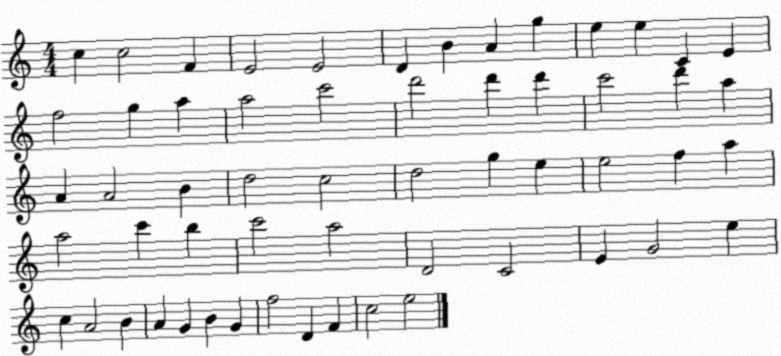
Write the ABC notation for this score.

X:1
T:
M:4/4
L:1/8
K:C
c2 c4 F2 | E4 E4 | D2 B2 A2 g2 | e2 e2 C2 E2 |
f4 g2 a2 | a4 c'4 | d'4 d'2 d'2 | c'4 d'2 a2 |
A2 A4 B2 | d4 c4 | d4 g2 e2 | e4 f2 a2 |
a4 c'2 b2 | c'4 a4 | D4 C4 | E2 G4 e2 |
c2 A4 B2 | A2 G2 B2 G2 | f4 D2 F2 | c4 e4 |]